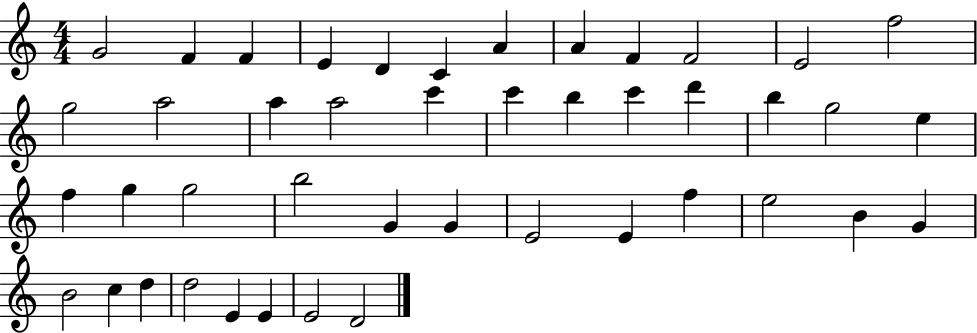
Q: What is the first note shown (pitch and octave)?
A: G4